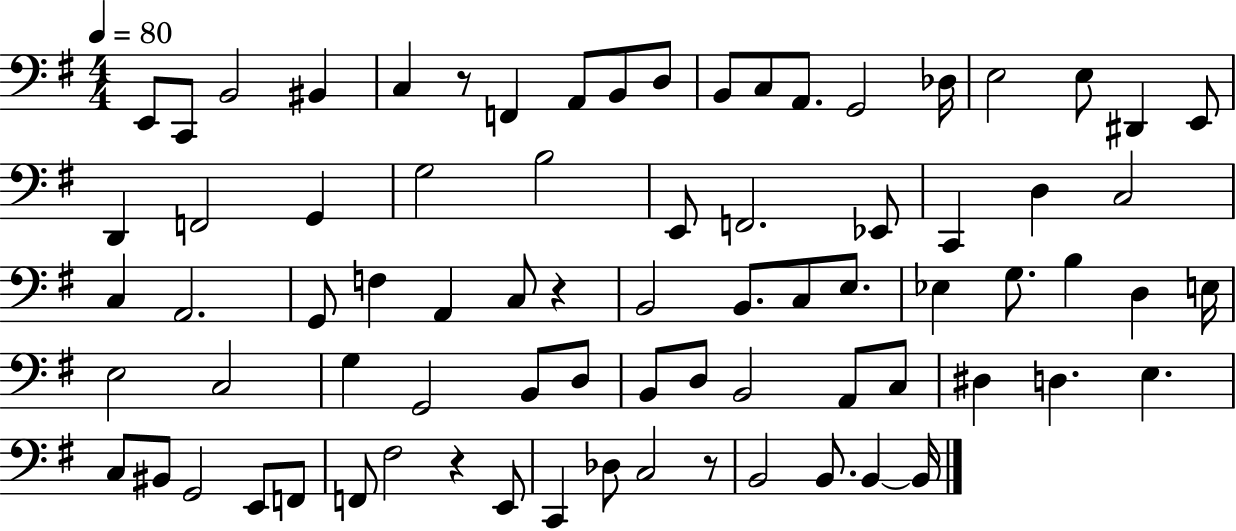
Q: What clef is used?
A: bass